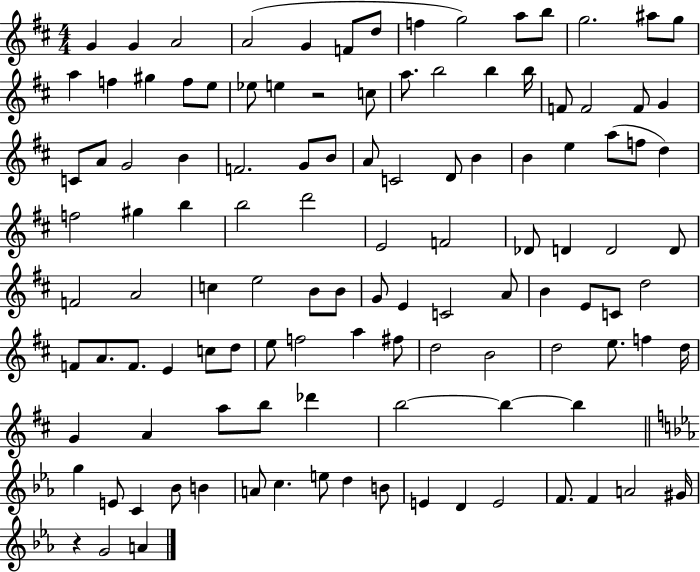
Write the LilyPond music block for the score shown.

{
  \clef treble
  \numericTimeSignature
  \time 4/4
  \key d \major
  g'4 g'4 a'2 | a'2( g'4 f'8 d''8 | f''4 g''2) a''8 b''8 | g''2. ais''8 g''8 | \break a''4 f''4 gis''4 f''8 e''8 | ees''8 e''4 r2 c''8 | a''8. b''2 b''4 b''16 | f'8 f'2 f'8 g'4 | \break c'8 a'8 g'2 b'4 | f'2. g'8 b'8 | a'8 c'2 d'8 b'4 | b'4 e''4 a''8( f''8 d''4) | \break f''2 gis''4 b''4 | b''2 d'''2 | e'2 f'2 | des'8 d'4 d'2 d'8 | \break f'2 a'2 | c''4 e''2 b'8 b'8 | g'8 e'4 c'2 a'8 | b'4 e'8 c'8 d''2 | \break f'8 a'8. f'8. e'4 c''8 d''8 | e''8 f''2 a''4 fis''8 | d''2 b'2 | d''2 e''8. f''4 d''16 | \break g'4 a'4 a''8 b''8 des'''4 | b''2~ b''4~ b''4 | \bar "||" \break \key ees \major g''4 e'8 c'4 bes'8 b'4 | a'8 c''4. e''8 d''4 b'8 | e'4 d'4 e'2 | f'8. f'4 a'2 gis'16 | \break r4 g'2 a'4 | \bar "|."
}